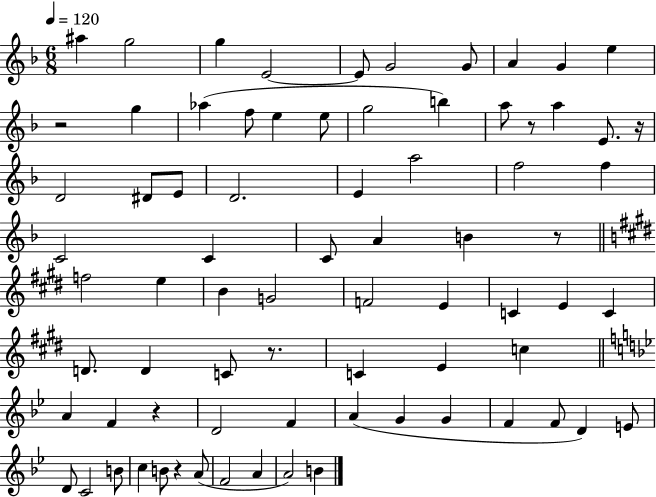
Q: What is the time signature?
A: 6/8